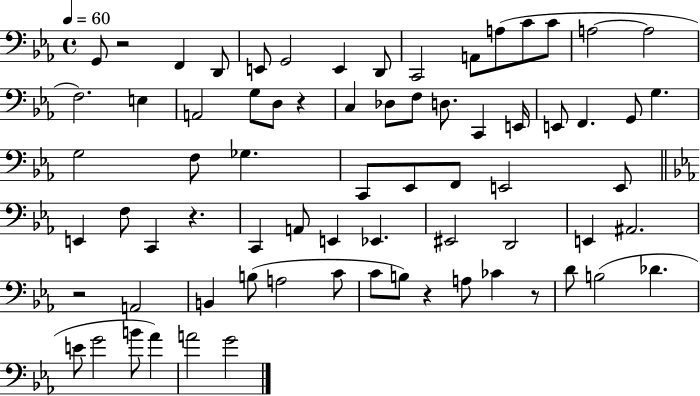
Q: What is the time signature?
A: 4/4